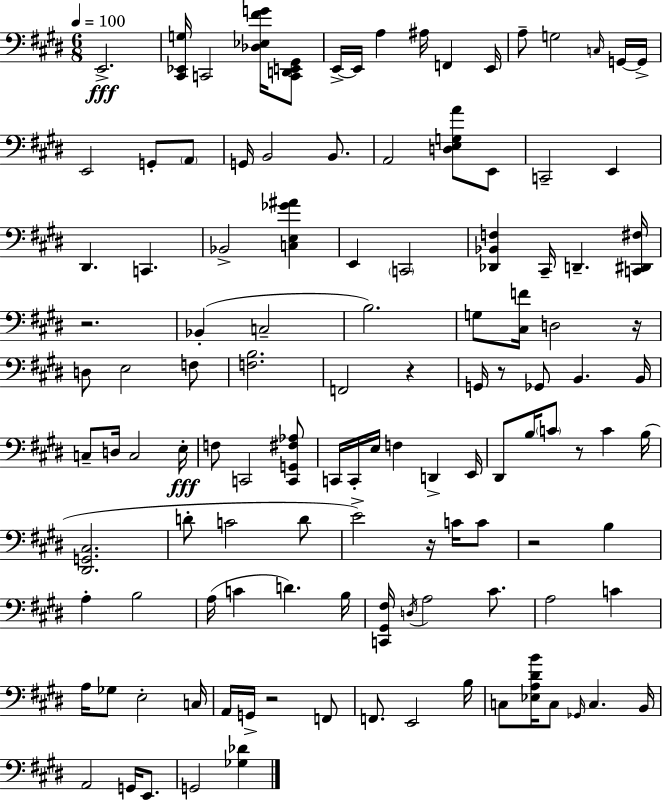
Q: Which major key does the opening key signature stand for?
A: E major